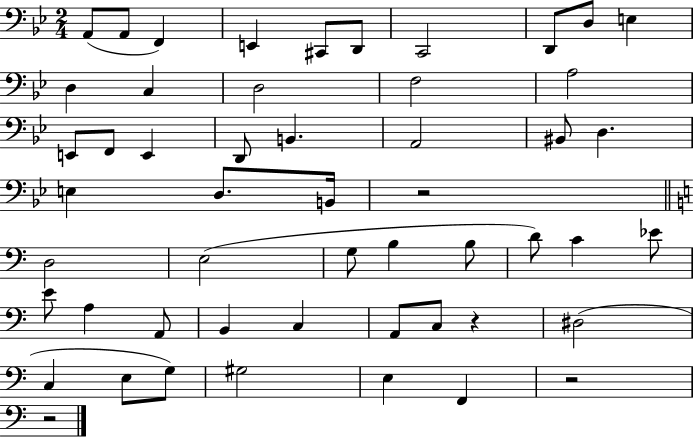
X:1
T:
M:2/4
L:1/8
K:Bb clef=bass
(A,, A,, F,,2) | =E,,2 ^C,, D,, | C,,4 | D,, D, =E,2 |
D,2 C,2 | D,4 | F,4 | A,4 |
=E,, F,, =E,,2 | D,, =B,,3 | A,,4 | ^B,, D,3 |
=E,2 D,3/2 =B,,/2 | z4 ||
K:Am clef=bass
D,4 | (E,4 | G, B,2 B, | D) C2 _E |
E A,2 A,, | B,,2 C,2 | A,, C, z2 | (^D,4 |
C,2 E, G,) | ^G,4 | E,2 F,,2 | z4 |
z4 |]